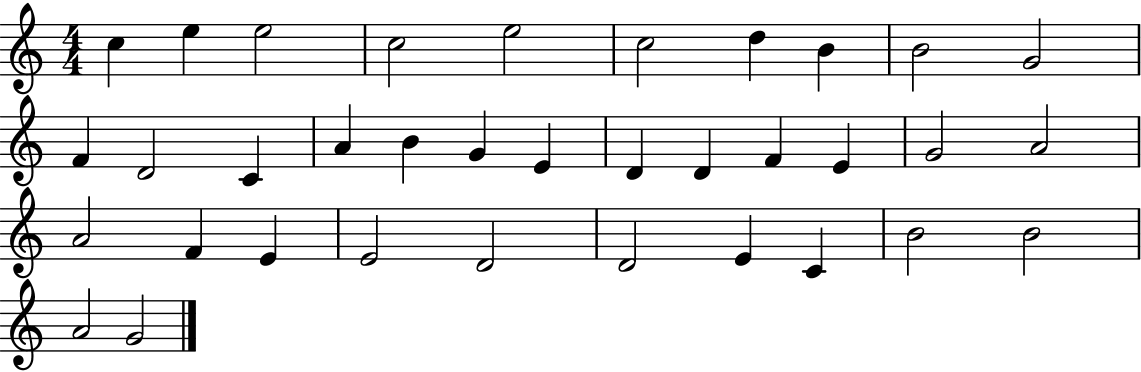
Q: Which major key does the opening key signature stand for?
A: C major